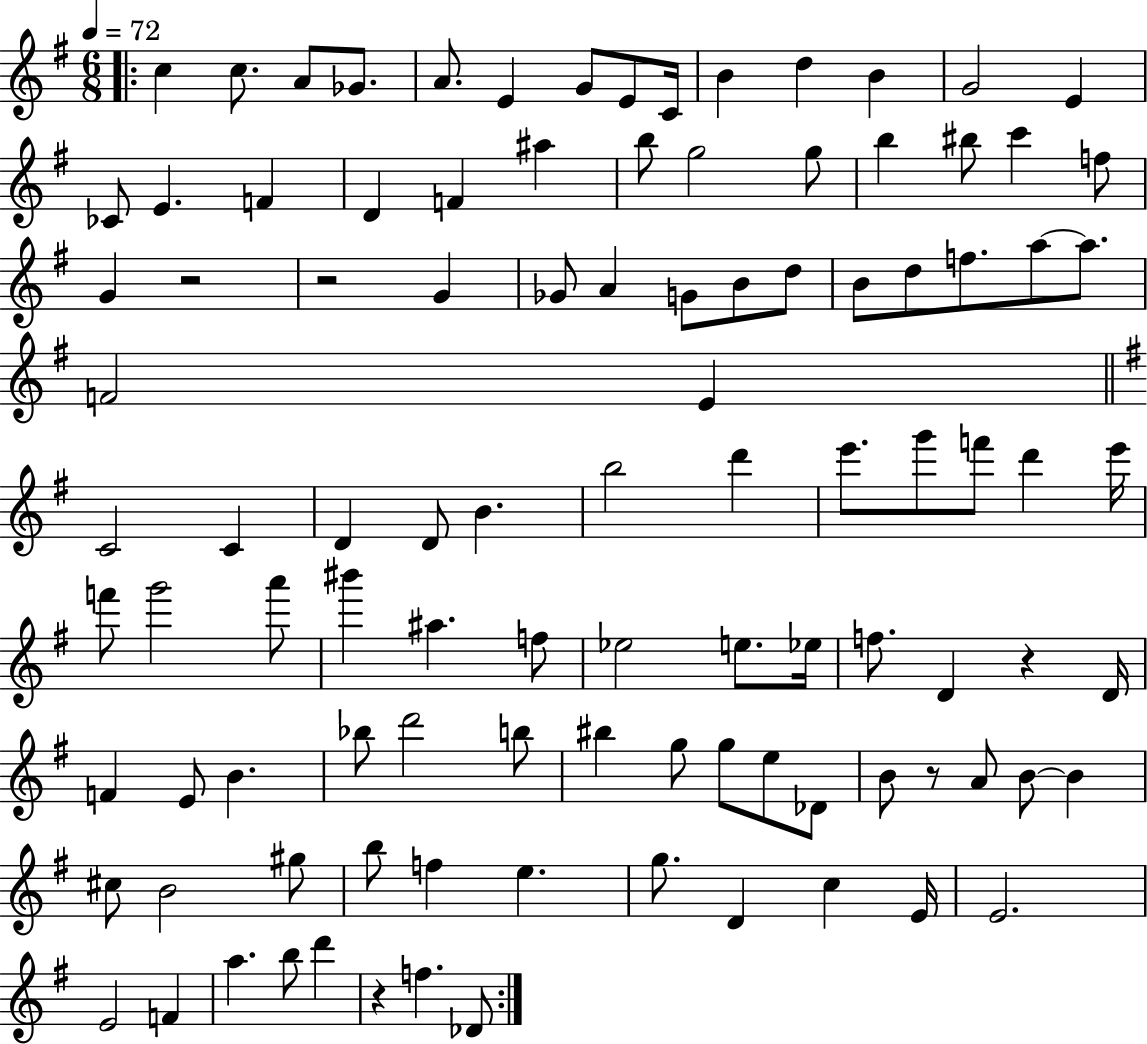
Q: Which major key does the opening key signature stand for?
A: G major